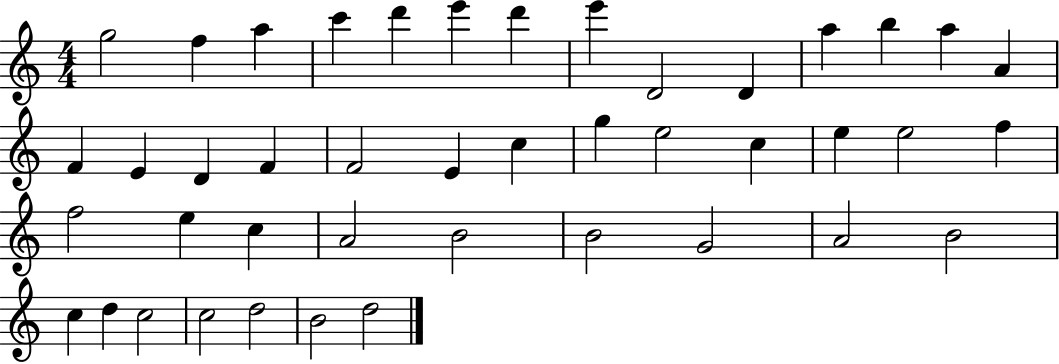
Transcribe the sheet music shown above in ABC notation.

X:1
T:
M:4/4
L:1/8
K:C
g4 f2 a2 | c'2 d'2 e'2 d'2 | e'2 D4 D2 | a2 b2 a2 A2 |
F2 E2 D2 F2 | F4 E2 c2 | g2 e4 c2 | e2 e4 f2 |
f4 e2 c2 | A4 B4 | B4 G4 | A4 B4 |
c2 d2 c4 | c4 d4 | B4 d4 |]